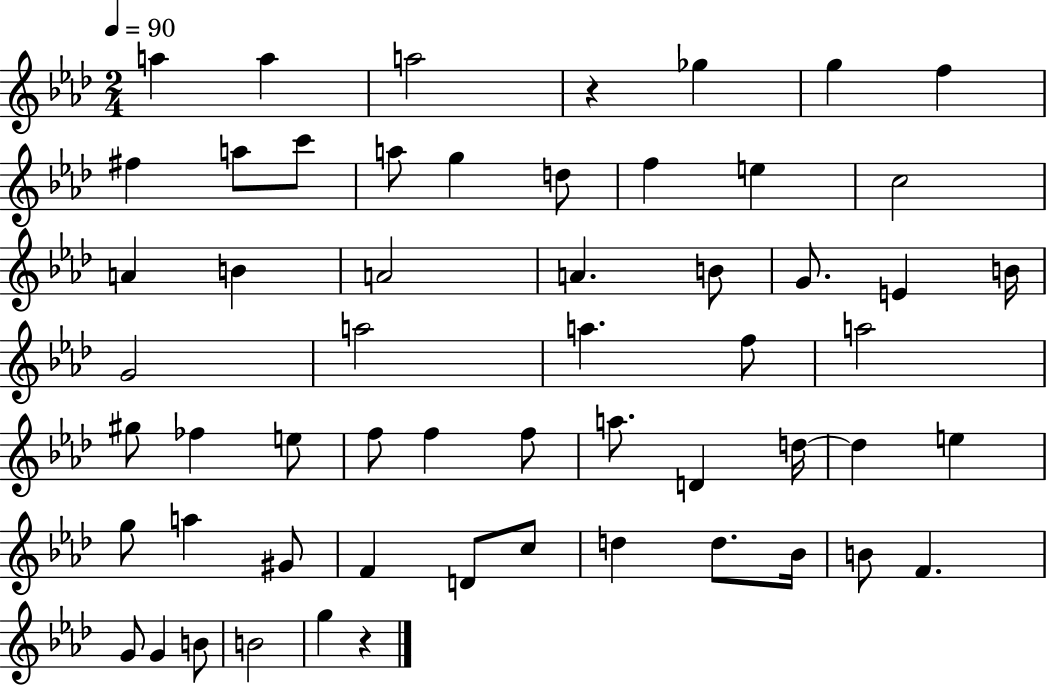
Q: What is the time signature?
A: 2/4